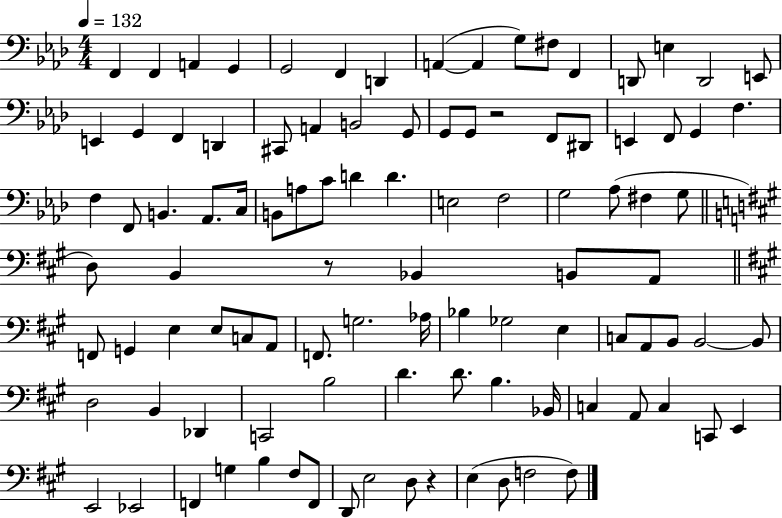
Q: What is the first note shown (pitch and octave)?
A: F2